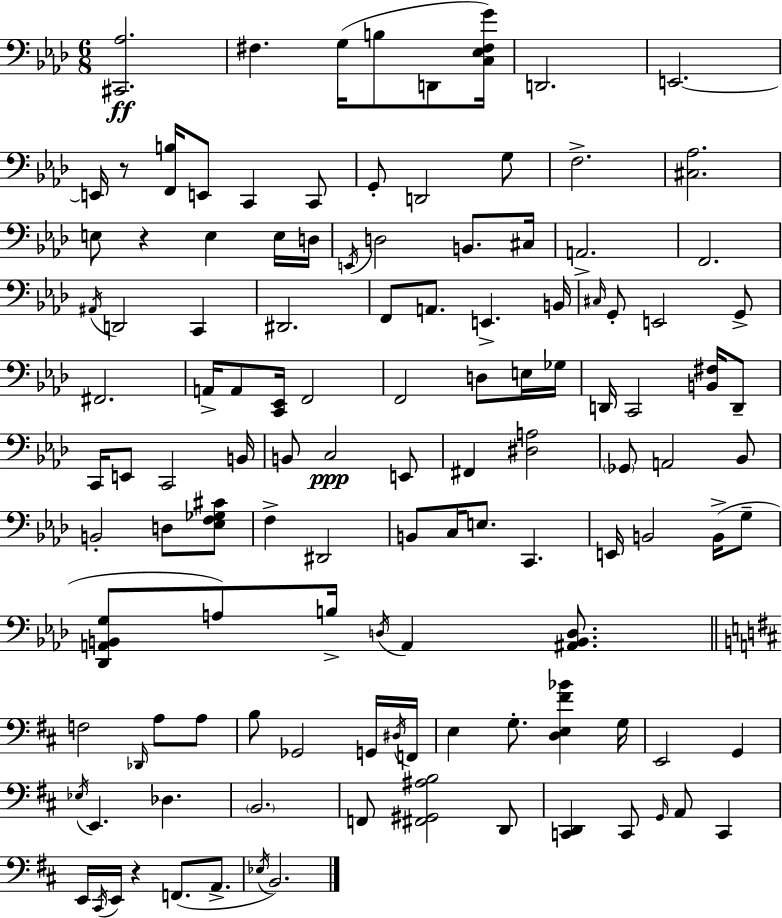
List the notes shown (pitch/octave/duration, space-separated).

[C#2,Ab3]/h. F#3/q. G3/s B3/e D2/e [C3,Eb3,F#3,G4]/s D2/h. E2/h. E2/s R/e [F2,B3]/s E2/e C2/q C2/e G2/e D2/h G3/e F3/h. [C#3,Ab3]/h. E3/e R/q E3/q E3/s D3/s {E2/s} D3/h B2/e. C#3/s A2/h. F2/h. {A#2/s} D2/h C2/q D#2/h. F2/e A2/e. E2/q. B2/s {C#3/s} G2/e E2/h G2/e F#2/h. A2/s A2/e [C2,Eb2]/s F2/h F2/h D3/e E3/s Gb3/s D2/s C2/h [B2,F#3]/s D2/e C2/s E2/e C2/h B2/s B2/e C3/h E2/e F#2/q [D#3,A3]/h Gb2/e A2/h Bb2/e B2/h D3/e [Eb3,F3,Gb3,C#4]/e F3/q D#2/h B2/e C3/s E3/e. C2/q. E2/s B2/h B2/s G3/e [Db2,A2,B2,G3]/e A3/e B3/s {D3/s} A2/q [A#2,B2,D3]/e. F3/h {Db2/s} A3/e A3/e B3/e Gb2/h G2/s {D#3/s} F2/s E3/q G3/e. [D3,E3,F#4,Bb4]/q G3/s E2/h G2/q {Eb3/s} E2/q. Db3/q. B2/h. F2/e [F#2,G#2,A#3,B3]/h D2/e [C2,D2]/q C2/e {G2/s} A2/e C2/q E2/s {C#2/s} E2/s R/q F2/e. A2/e. {Eb3/s} B2/h.